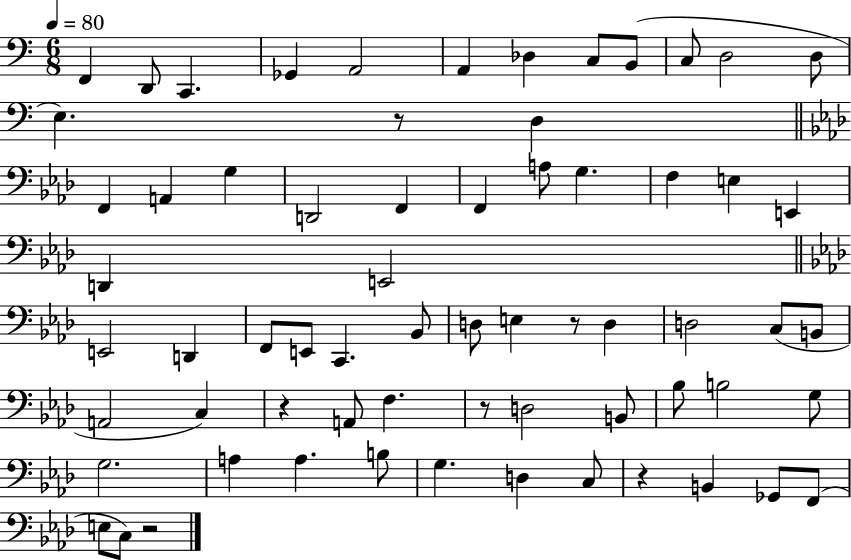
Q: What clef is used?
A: bass